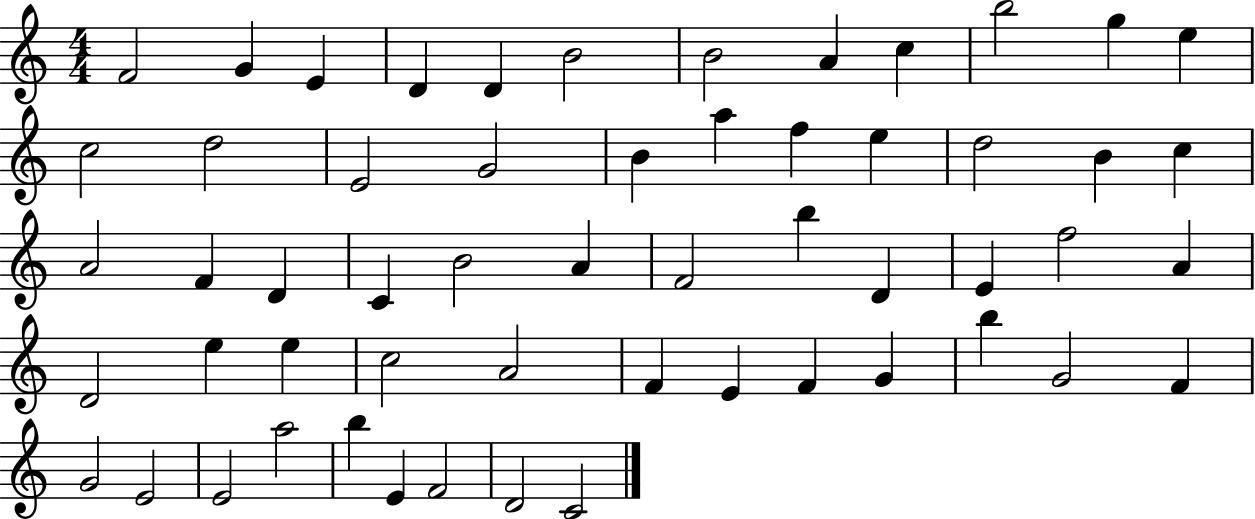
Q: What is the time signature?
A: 4/4